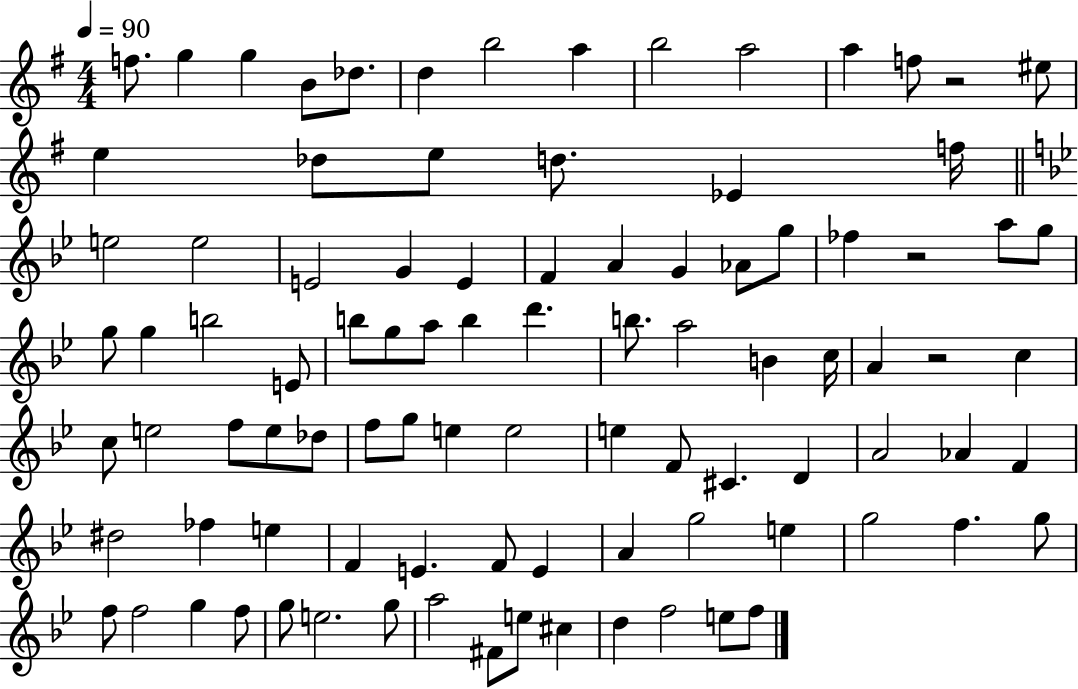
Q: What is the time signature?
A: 4/4